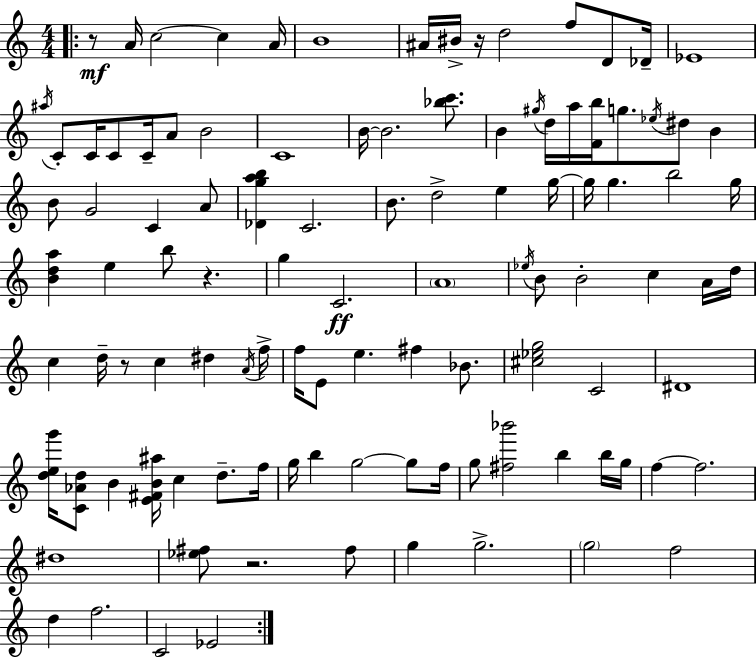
R/e A4/s C5/h C5/q A4/s B4/w A#4/s B#4/s R/s D5/h F5/e D4/e Db4/s Eb4/w {A#5/s} C4/e C4/s C4/e C4/s A4/e B4/h C4/w B4/s B4/h. [Bb5,C6]/e. B4/q {G#5/s} D5/s A5/s [F4,B5]/s G5/e. {Eb5/s} D#5/e B4/q B4/e G4/h C4/q A4/e [Db4,G5,A5,B5]/q C4/h. B4/e. D5/h E5/q G5/s G5/s G5/q. B5/h G5/s [B4,D5,A5]/q E5/q B5/e R/q. G5/q C4/h. A4/w {Eb5/s} B4/e B4/h C5/q A4/s D5/s C5/q D5/s R/e C5/q D#5/q {A4/s} F5/s F5/s E4/e E5/q. F#5/q Bb4/e. [C#5,Eb5,G5]/h C4/h D#4/w [D5,E5,G6]/s [C4,Ab4,D5]/e B4/q [E4,F#4,B4,A#5]/s C5/q D5/e. F5/s G5/s B5/q G5/h G5/e F5/s G5/e [F#5,Bb6]/h B5/q B5/s G5/s F5/q F5/h. D#5/w [Eb5,F#5]/e R/h. F#5/e G5/q G5/h. G5/h F5/h D5/q F5/h. C4/h Eb4/h